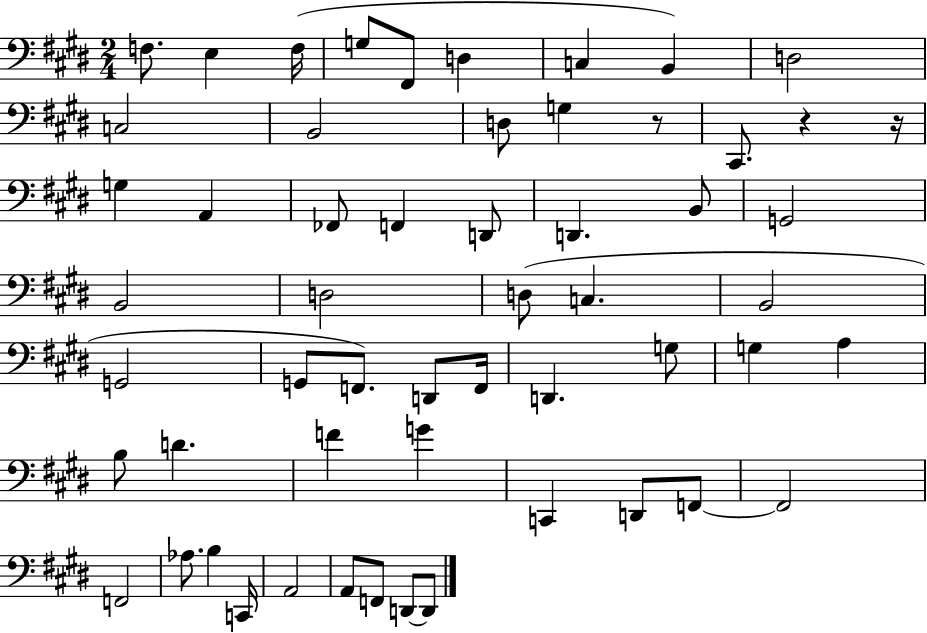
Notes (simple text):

F3/e. E3/q F3/s G3/e F#2/e D3/q C3/q B2/q D3/h C3/h B2/h D3/e G3/q R/e C#2/e. R/q R/s G3/q A2/q Fb2/e F2/q D2/e D2/q. B2/e G2/h B2/h D3/h D3/e C3/q. B2/h G2/h G2/e F2/e. D2/e F2/s D2/q. G3/e G3/q A3/q B3/e D4/q. F4/q G4/q C2/q D2/e F2/e F2/h F2/h Ab3/e. B3/q C2/s A2/h A2/e F2/e D2/e D2/e